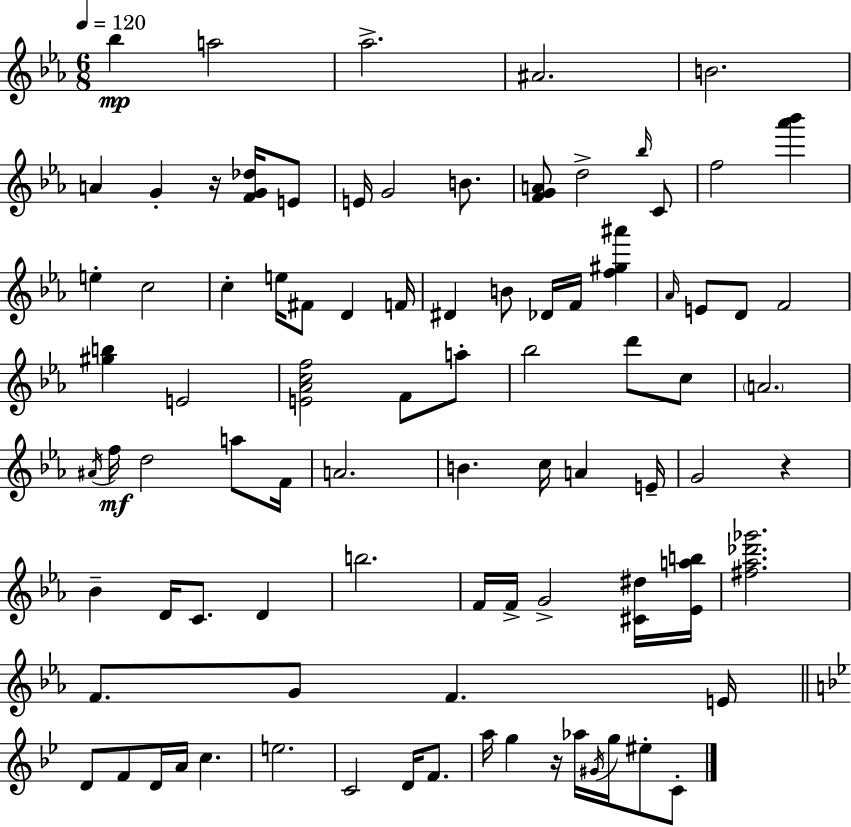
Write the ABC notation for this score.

X:1
T:
M:6/8
L:1/8
Q:1/4=120
K:Cm
!mp!b2 =a4 | !accent!a6 | ^A6 | =B6 |
=A2 .G2 z/2 [FG_d]/2 =E | =E/2 G4 =B3/2 | [FG=A] !accent!d4 {b/2} C | f4 [a'b']2 |
.=e2 c4 | .c2 =e/2 ^F D2 =F/2 | ^D2 =B _D/2 F/2 [f^g^a']2 | {A/2} =E D F4 |
[^g=b]2 =E4 | [=EAcf]4 F .=a | b4 d' c | =A6 |
{/^A/2} !mf!f/2 d4 =a F/2 | =A6 | =B3 c/2 =A2 !tenuto!=E/2 | G4 z2 |
!tenuto!B2 D/2 C3/2 D2 | =b6 | F/2 !accent!F/2 !accent!G4 [^C^d]/2 [E=a=b]/2 | [^fa_d'_g']6 |
F3/2 G F3 =E/2 ||
K:Bb
D F D/2 A/2 c3 | =e6 | C4 D/2 F3/2 | a/2 g2 z/2 _a/2 {/^G/2} =g/2 .^e .C |]